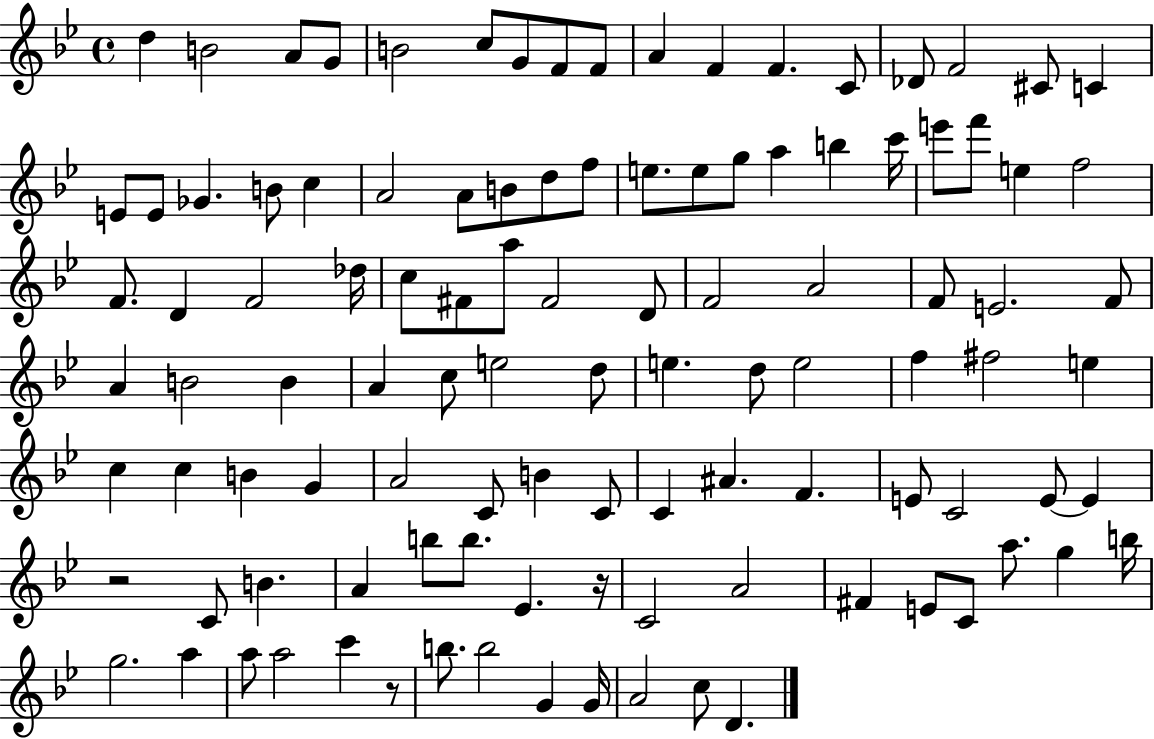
X:1
T:
M:C
L:1/8
K:Bb
d2 =B4 A G | =B4 c G F F | A2 F2 F3 C | _D F4 ^C =C2 |
=E =E _G3 =B c2 | A4 A =B d f | =e3/2 =e g a2 =b2 c'/2 | =e' f' =e2 f4 |
F3/2 D2 F4 _d/2 | c ^F a ^F4 D | F4 A4 | F =E6 F |
A2 =B4 =B2 | A2 c =e4 d | =e3 d =e4 | f2 ^f4 =e2 |
c2 c2 =B2 G2 | A4 C =B2 C | C2 ^A3 F3 | =E C4 =E- =E2 |
z4 C =B3 | A2 =b =b3/2 E3 z/2 | C4 A4 | ^F2 =E C a3/2 g2 =b/2 |
g6 a2 | a a4 c'2 z | =b3/2 =b4 G2 G/2 | A4 c D3 |]